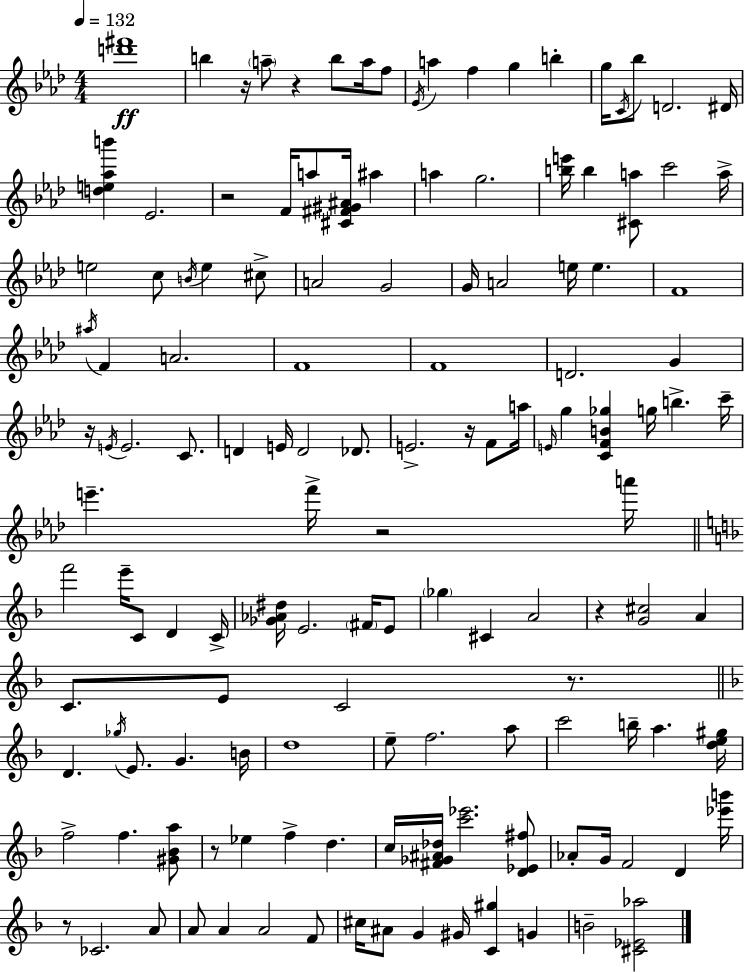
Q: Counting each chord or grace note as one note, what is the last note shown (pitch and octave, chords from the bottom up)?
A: [C#4,Eb4,Ab5]